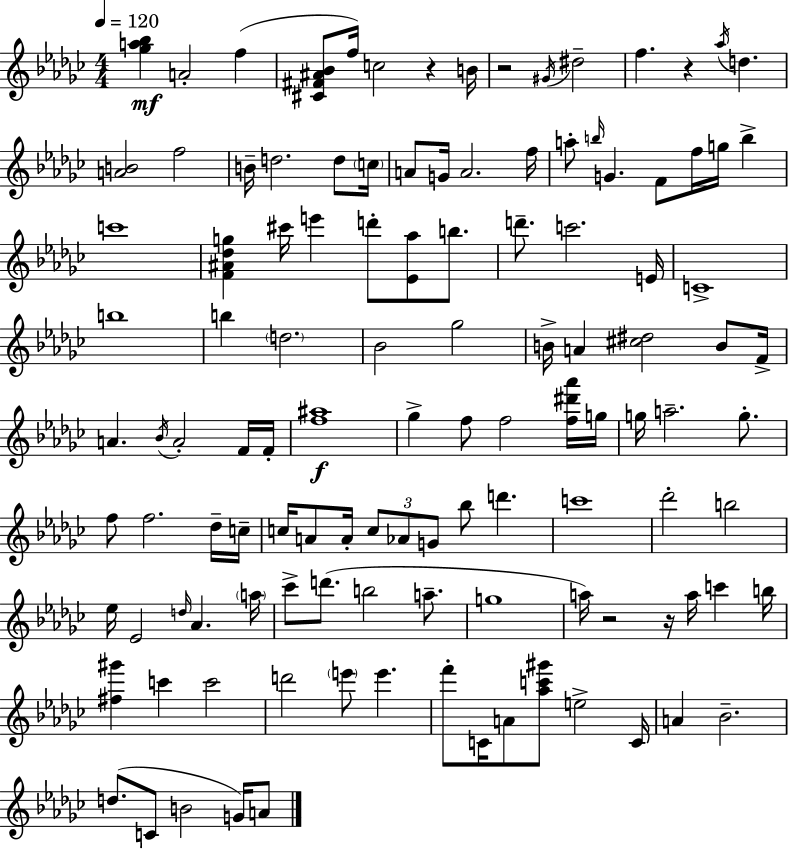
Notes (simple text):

[Gb5,A5,Bb5]/q A4/h F5/q [C#4,F#4,A#4,Bb4]/e F5/s C5/h R/q B4/s R/h {G#4/s} D#5/h F5/q. R/q {Ab5/s} D5/q. [A4,B4]/h F5/h B4/s D5/h. D5/e C5/s A4/e G4/s A4/h. F5/s A5/e {B5/s} G4/q. F4/e F5/s G5/s B5/q C6/w [F4,A#4,Db5,G5]/q C#6/s E6/q D6/e [Eb4,Ab5]/e B5/e. D6/e. C6/h. E4/s C4/w B5/w B5/q D5/h. Bb4/h Gb5/h B4/s A4/q [C#5,D#5]/h B4/e F4/s A4/q. {Bb4/s} A4/h F4/s F4/s [F5,A#5]/w Gb5/q F5/e F5/h [F5,D#6,Ab6]/s G5/s G5/s A5/h. G5/e. F5/e F5/h. Db5/s C5/s C5/s A4/e A4/s 3(C5/e Ab4/e G4/e) Bb5/e D6/q. C6/w Db6/h B5/h Eb5/s Eb4/h {D5/s} Ab4/q. A5/s Cb6/e D6/e. B5/h A5/e. G5/w A5/s R/h R/s A5/s C6/q B5/s [F#5,G#6]/q C6/q C6/h D6/h E6/e E6/q. F6/e C4/s A4/e [Ab5,C6,G#6]/e E5/h C4/s A4/q Bb4/h. D5/e. C4/e B4/h G4/s A4/e